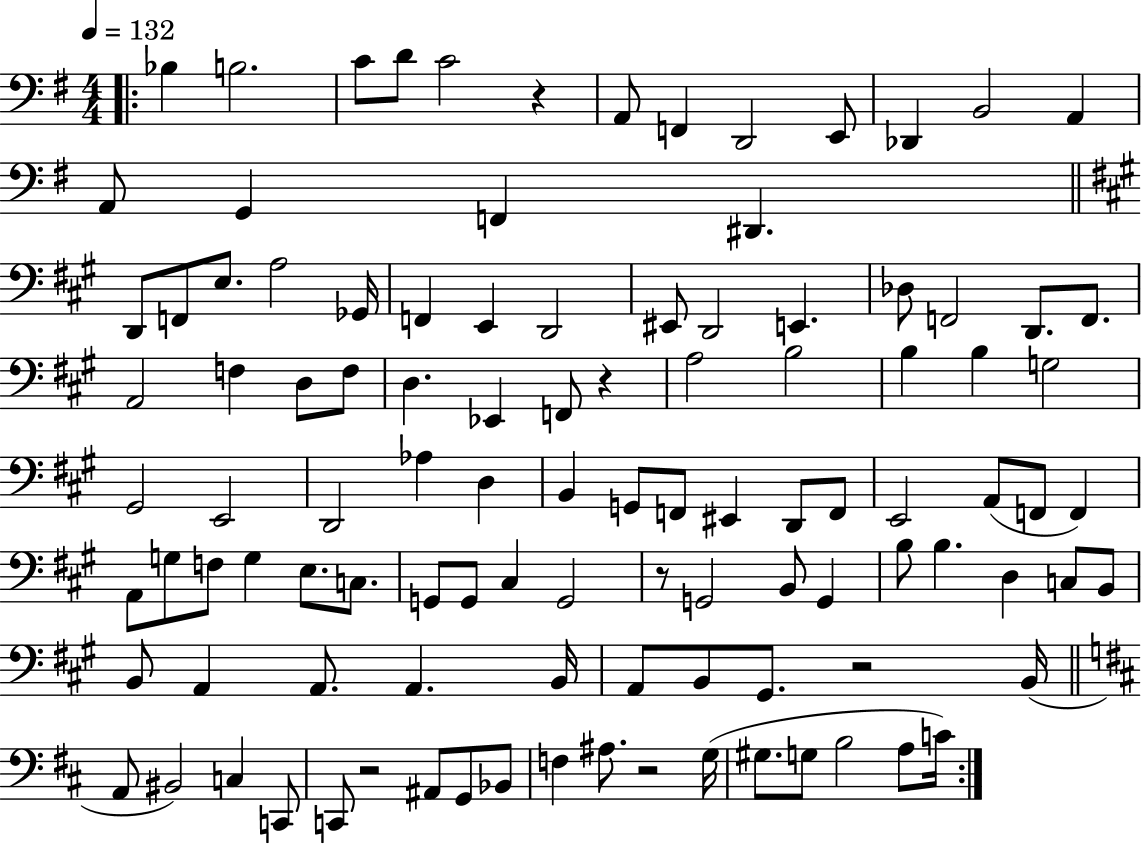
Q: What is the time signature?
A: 4/4